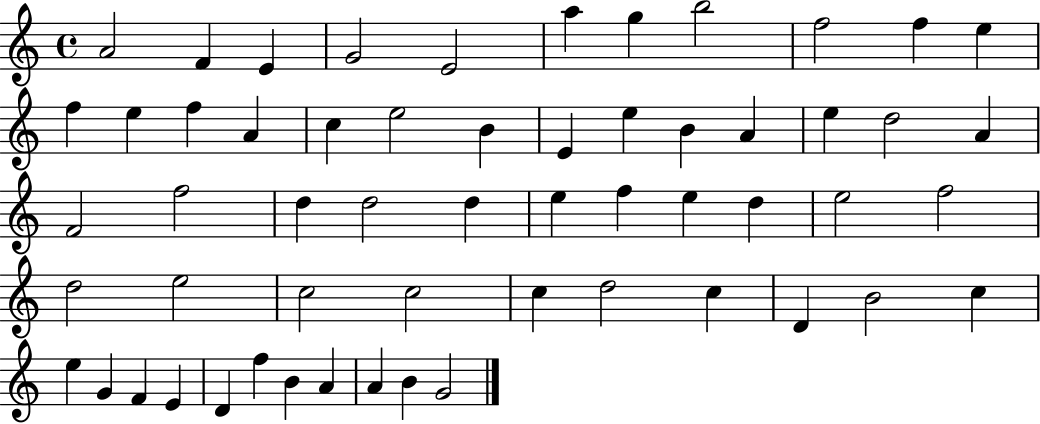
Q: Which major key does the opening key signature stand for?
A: C major